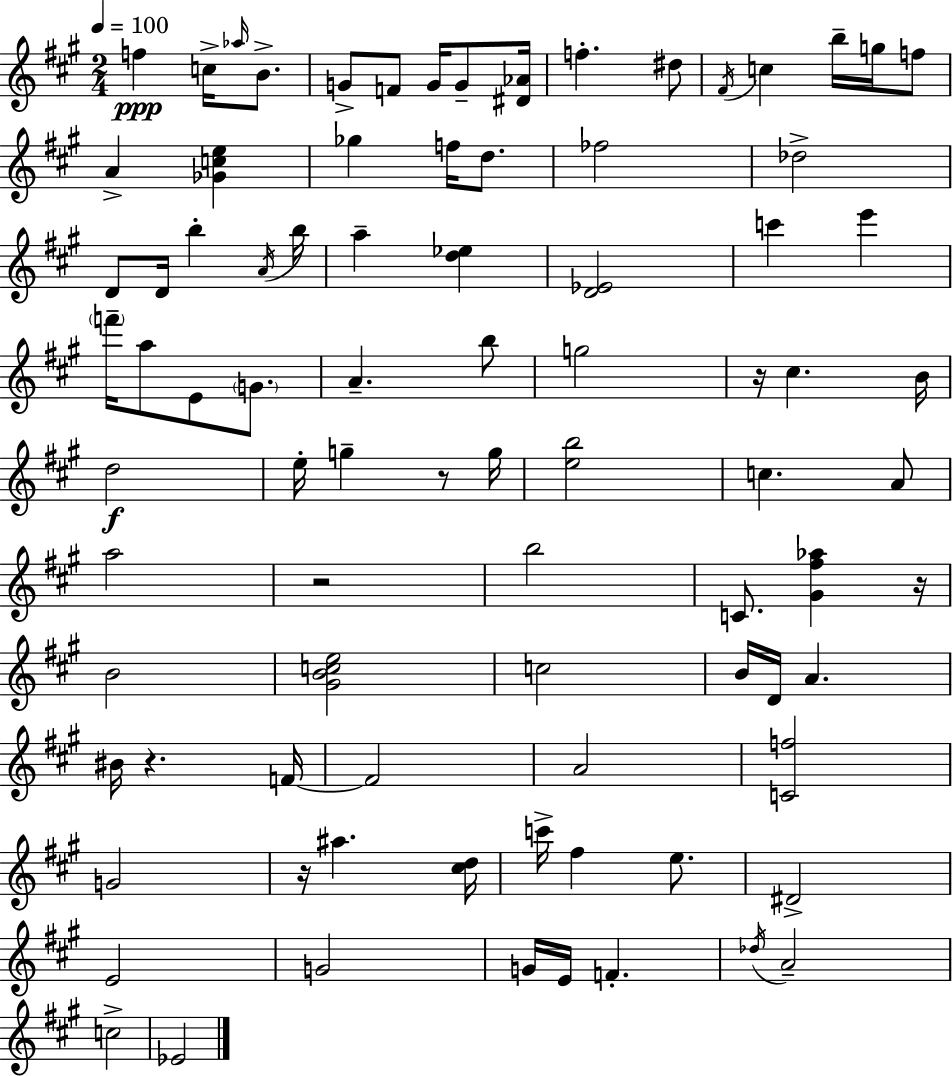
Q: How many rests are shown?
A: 6